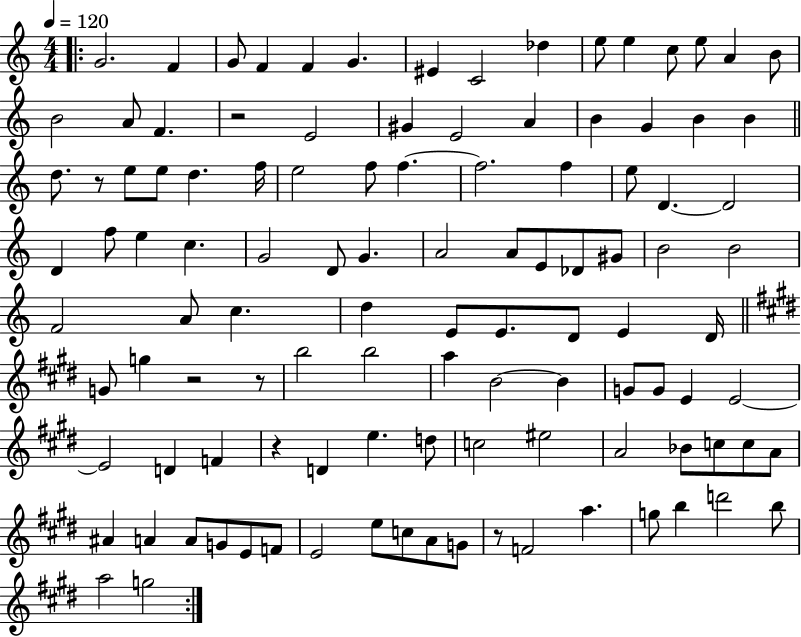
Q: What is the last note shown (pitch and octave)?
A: G5